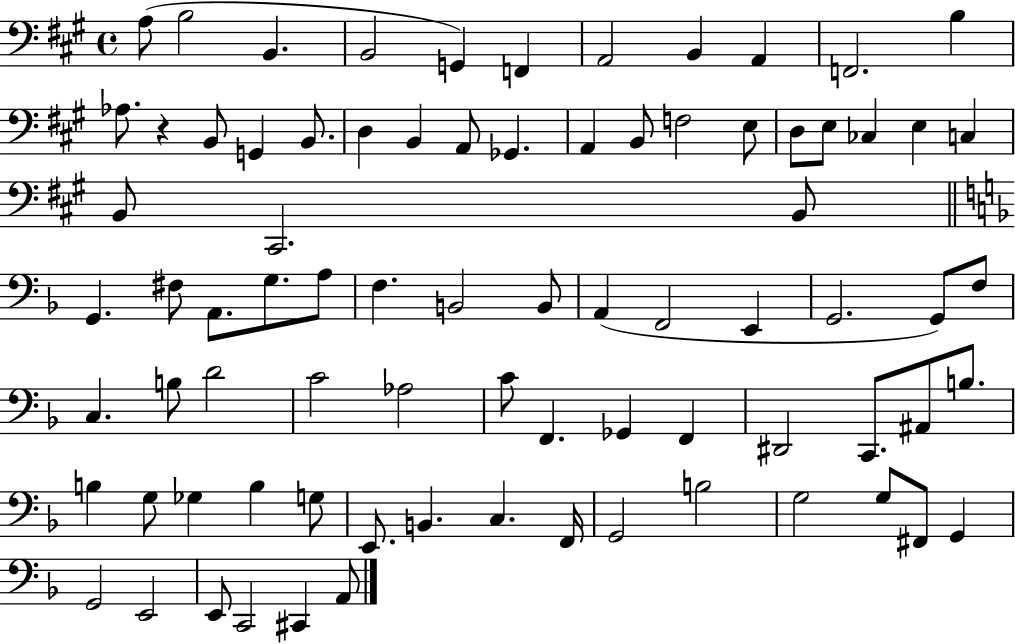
A3/e B3/h B2/q. B2/h G2/q F2/q A2/h B2/q A2/q F2/h. B3/q Ab3/e. R/q B2/e G2/q B2/e. D3/q B2/q A2/e Gb2/q. A2/q B2/e F3/h E3/e D3/e E3/e Cb3/q E3/q C3/q B2/e C#2/h. B2/e G2/q. F#3/e A2/e. G3/e. A3/e F3/q. B2/h B2/e A2/q F2/h E2/q G2/h. G2/e F3/e C3/q. B3/e D4/h C4/h Ab3/h C4/e F2/q. Gb2/q F2/q D#2/h C2/e. A#2/e B3/e. B3/q G3/e Gb3/q B3/q G3/e E2/e. B2/q. C3/q. F2/s G2/h B3/h G3/h G3/e F#2/e G2/q G2/h E2/h E2/e C2/h C#2/q A2/e